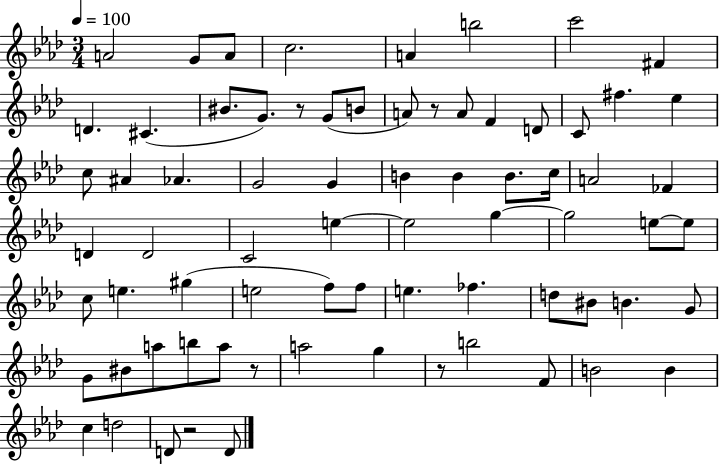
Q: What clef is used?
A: treble